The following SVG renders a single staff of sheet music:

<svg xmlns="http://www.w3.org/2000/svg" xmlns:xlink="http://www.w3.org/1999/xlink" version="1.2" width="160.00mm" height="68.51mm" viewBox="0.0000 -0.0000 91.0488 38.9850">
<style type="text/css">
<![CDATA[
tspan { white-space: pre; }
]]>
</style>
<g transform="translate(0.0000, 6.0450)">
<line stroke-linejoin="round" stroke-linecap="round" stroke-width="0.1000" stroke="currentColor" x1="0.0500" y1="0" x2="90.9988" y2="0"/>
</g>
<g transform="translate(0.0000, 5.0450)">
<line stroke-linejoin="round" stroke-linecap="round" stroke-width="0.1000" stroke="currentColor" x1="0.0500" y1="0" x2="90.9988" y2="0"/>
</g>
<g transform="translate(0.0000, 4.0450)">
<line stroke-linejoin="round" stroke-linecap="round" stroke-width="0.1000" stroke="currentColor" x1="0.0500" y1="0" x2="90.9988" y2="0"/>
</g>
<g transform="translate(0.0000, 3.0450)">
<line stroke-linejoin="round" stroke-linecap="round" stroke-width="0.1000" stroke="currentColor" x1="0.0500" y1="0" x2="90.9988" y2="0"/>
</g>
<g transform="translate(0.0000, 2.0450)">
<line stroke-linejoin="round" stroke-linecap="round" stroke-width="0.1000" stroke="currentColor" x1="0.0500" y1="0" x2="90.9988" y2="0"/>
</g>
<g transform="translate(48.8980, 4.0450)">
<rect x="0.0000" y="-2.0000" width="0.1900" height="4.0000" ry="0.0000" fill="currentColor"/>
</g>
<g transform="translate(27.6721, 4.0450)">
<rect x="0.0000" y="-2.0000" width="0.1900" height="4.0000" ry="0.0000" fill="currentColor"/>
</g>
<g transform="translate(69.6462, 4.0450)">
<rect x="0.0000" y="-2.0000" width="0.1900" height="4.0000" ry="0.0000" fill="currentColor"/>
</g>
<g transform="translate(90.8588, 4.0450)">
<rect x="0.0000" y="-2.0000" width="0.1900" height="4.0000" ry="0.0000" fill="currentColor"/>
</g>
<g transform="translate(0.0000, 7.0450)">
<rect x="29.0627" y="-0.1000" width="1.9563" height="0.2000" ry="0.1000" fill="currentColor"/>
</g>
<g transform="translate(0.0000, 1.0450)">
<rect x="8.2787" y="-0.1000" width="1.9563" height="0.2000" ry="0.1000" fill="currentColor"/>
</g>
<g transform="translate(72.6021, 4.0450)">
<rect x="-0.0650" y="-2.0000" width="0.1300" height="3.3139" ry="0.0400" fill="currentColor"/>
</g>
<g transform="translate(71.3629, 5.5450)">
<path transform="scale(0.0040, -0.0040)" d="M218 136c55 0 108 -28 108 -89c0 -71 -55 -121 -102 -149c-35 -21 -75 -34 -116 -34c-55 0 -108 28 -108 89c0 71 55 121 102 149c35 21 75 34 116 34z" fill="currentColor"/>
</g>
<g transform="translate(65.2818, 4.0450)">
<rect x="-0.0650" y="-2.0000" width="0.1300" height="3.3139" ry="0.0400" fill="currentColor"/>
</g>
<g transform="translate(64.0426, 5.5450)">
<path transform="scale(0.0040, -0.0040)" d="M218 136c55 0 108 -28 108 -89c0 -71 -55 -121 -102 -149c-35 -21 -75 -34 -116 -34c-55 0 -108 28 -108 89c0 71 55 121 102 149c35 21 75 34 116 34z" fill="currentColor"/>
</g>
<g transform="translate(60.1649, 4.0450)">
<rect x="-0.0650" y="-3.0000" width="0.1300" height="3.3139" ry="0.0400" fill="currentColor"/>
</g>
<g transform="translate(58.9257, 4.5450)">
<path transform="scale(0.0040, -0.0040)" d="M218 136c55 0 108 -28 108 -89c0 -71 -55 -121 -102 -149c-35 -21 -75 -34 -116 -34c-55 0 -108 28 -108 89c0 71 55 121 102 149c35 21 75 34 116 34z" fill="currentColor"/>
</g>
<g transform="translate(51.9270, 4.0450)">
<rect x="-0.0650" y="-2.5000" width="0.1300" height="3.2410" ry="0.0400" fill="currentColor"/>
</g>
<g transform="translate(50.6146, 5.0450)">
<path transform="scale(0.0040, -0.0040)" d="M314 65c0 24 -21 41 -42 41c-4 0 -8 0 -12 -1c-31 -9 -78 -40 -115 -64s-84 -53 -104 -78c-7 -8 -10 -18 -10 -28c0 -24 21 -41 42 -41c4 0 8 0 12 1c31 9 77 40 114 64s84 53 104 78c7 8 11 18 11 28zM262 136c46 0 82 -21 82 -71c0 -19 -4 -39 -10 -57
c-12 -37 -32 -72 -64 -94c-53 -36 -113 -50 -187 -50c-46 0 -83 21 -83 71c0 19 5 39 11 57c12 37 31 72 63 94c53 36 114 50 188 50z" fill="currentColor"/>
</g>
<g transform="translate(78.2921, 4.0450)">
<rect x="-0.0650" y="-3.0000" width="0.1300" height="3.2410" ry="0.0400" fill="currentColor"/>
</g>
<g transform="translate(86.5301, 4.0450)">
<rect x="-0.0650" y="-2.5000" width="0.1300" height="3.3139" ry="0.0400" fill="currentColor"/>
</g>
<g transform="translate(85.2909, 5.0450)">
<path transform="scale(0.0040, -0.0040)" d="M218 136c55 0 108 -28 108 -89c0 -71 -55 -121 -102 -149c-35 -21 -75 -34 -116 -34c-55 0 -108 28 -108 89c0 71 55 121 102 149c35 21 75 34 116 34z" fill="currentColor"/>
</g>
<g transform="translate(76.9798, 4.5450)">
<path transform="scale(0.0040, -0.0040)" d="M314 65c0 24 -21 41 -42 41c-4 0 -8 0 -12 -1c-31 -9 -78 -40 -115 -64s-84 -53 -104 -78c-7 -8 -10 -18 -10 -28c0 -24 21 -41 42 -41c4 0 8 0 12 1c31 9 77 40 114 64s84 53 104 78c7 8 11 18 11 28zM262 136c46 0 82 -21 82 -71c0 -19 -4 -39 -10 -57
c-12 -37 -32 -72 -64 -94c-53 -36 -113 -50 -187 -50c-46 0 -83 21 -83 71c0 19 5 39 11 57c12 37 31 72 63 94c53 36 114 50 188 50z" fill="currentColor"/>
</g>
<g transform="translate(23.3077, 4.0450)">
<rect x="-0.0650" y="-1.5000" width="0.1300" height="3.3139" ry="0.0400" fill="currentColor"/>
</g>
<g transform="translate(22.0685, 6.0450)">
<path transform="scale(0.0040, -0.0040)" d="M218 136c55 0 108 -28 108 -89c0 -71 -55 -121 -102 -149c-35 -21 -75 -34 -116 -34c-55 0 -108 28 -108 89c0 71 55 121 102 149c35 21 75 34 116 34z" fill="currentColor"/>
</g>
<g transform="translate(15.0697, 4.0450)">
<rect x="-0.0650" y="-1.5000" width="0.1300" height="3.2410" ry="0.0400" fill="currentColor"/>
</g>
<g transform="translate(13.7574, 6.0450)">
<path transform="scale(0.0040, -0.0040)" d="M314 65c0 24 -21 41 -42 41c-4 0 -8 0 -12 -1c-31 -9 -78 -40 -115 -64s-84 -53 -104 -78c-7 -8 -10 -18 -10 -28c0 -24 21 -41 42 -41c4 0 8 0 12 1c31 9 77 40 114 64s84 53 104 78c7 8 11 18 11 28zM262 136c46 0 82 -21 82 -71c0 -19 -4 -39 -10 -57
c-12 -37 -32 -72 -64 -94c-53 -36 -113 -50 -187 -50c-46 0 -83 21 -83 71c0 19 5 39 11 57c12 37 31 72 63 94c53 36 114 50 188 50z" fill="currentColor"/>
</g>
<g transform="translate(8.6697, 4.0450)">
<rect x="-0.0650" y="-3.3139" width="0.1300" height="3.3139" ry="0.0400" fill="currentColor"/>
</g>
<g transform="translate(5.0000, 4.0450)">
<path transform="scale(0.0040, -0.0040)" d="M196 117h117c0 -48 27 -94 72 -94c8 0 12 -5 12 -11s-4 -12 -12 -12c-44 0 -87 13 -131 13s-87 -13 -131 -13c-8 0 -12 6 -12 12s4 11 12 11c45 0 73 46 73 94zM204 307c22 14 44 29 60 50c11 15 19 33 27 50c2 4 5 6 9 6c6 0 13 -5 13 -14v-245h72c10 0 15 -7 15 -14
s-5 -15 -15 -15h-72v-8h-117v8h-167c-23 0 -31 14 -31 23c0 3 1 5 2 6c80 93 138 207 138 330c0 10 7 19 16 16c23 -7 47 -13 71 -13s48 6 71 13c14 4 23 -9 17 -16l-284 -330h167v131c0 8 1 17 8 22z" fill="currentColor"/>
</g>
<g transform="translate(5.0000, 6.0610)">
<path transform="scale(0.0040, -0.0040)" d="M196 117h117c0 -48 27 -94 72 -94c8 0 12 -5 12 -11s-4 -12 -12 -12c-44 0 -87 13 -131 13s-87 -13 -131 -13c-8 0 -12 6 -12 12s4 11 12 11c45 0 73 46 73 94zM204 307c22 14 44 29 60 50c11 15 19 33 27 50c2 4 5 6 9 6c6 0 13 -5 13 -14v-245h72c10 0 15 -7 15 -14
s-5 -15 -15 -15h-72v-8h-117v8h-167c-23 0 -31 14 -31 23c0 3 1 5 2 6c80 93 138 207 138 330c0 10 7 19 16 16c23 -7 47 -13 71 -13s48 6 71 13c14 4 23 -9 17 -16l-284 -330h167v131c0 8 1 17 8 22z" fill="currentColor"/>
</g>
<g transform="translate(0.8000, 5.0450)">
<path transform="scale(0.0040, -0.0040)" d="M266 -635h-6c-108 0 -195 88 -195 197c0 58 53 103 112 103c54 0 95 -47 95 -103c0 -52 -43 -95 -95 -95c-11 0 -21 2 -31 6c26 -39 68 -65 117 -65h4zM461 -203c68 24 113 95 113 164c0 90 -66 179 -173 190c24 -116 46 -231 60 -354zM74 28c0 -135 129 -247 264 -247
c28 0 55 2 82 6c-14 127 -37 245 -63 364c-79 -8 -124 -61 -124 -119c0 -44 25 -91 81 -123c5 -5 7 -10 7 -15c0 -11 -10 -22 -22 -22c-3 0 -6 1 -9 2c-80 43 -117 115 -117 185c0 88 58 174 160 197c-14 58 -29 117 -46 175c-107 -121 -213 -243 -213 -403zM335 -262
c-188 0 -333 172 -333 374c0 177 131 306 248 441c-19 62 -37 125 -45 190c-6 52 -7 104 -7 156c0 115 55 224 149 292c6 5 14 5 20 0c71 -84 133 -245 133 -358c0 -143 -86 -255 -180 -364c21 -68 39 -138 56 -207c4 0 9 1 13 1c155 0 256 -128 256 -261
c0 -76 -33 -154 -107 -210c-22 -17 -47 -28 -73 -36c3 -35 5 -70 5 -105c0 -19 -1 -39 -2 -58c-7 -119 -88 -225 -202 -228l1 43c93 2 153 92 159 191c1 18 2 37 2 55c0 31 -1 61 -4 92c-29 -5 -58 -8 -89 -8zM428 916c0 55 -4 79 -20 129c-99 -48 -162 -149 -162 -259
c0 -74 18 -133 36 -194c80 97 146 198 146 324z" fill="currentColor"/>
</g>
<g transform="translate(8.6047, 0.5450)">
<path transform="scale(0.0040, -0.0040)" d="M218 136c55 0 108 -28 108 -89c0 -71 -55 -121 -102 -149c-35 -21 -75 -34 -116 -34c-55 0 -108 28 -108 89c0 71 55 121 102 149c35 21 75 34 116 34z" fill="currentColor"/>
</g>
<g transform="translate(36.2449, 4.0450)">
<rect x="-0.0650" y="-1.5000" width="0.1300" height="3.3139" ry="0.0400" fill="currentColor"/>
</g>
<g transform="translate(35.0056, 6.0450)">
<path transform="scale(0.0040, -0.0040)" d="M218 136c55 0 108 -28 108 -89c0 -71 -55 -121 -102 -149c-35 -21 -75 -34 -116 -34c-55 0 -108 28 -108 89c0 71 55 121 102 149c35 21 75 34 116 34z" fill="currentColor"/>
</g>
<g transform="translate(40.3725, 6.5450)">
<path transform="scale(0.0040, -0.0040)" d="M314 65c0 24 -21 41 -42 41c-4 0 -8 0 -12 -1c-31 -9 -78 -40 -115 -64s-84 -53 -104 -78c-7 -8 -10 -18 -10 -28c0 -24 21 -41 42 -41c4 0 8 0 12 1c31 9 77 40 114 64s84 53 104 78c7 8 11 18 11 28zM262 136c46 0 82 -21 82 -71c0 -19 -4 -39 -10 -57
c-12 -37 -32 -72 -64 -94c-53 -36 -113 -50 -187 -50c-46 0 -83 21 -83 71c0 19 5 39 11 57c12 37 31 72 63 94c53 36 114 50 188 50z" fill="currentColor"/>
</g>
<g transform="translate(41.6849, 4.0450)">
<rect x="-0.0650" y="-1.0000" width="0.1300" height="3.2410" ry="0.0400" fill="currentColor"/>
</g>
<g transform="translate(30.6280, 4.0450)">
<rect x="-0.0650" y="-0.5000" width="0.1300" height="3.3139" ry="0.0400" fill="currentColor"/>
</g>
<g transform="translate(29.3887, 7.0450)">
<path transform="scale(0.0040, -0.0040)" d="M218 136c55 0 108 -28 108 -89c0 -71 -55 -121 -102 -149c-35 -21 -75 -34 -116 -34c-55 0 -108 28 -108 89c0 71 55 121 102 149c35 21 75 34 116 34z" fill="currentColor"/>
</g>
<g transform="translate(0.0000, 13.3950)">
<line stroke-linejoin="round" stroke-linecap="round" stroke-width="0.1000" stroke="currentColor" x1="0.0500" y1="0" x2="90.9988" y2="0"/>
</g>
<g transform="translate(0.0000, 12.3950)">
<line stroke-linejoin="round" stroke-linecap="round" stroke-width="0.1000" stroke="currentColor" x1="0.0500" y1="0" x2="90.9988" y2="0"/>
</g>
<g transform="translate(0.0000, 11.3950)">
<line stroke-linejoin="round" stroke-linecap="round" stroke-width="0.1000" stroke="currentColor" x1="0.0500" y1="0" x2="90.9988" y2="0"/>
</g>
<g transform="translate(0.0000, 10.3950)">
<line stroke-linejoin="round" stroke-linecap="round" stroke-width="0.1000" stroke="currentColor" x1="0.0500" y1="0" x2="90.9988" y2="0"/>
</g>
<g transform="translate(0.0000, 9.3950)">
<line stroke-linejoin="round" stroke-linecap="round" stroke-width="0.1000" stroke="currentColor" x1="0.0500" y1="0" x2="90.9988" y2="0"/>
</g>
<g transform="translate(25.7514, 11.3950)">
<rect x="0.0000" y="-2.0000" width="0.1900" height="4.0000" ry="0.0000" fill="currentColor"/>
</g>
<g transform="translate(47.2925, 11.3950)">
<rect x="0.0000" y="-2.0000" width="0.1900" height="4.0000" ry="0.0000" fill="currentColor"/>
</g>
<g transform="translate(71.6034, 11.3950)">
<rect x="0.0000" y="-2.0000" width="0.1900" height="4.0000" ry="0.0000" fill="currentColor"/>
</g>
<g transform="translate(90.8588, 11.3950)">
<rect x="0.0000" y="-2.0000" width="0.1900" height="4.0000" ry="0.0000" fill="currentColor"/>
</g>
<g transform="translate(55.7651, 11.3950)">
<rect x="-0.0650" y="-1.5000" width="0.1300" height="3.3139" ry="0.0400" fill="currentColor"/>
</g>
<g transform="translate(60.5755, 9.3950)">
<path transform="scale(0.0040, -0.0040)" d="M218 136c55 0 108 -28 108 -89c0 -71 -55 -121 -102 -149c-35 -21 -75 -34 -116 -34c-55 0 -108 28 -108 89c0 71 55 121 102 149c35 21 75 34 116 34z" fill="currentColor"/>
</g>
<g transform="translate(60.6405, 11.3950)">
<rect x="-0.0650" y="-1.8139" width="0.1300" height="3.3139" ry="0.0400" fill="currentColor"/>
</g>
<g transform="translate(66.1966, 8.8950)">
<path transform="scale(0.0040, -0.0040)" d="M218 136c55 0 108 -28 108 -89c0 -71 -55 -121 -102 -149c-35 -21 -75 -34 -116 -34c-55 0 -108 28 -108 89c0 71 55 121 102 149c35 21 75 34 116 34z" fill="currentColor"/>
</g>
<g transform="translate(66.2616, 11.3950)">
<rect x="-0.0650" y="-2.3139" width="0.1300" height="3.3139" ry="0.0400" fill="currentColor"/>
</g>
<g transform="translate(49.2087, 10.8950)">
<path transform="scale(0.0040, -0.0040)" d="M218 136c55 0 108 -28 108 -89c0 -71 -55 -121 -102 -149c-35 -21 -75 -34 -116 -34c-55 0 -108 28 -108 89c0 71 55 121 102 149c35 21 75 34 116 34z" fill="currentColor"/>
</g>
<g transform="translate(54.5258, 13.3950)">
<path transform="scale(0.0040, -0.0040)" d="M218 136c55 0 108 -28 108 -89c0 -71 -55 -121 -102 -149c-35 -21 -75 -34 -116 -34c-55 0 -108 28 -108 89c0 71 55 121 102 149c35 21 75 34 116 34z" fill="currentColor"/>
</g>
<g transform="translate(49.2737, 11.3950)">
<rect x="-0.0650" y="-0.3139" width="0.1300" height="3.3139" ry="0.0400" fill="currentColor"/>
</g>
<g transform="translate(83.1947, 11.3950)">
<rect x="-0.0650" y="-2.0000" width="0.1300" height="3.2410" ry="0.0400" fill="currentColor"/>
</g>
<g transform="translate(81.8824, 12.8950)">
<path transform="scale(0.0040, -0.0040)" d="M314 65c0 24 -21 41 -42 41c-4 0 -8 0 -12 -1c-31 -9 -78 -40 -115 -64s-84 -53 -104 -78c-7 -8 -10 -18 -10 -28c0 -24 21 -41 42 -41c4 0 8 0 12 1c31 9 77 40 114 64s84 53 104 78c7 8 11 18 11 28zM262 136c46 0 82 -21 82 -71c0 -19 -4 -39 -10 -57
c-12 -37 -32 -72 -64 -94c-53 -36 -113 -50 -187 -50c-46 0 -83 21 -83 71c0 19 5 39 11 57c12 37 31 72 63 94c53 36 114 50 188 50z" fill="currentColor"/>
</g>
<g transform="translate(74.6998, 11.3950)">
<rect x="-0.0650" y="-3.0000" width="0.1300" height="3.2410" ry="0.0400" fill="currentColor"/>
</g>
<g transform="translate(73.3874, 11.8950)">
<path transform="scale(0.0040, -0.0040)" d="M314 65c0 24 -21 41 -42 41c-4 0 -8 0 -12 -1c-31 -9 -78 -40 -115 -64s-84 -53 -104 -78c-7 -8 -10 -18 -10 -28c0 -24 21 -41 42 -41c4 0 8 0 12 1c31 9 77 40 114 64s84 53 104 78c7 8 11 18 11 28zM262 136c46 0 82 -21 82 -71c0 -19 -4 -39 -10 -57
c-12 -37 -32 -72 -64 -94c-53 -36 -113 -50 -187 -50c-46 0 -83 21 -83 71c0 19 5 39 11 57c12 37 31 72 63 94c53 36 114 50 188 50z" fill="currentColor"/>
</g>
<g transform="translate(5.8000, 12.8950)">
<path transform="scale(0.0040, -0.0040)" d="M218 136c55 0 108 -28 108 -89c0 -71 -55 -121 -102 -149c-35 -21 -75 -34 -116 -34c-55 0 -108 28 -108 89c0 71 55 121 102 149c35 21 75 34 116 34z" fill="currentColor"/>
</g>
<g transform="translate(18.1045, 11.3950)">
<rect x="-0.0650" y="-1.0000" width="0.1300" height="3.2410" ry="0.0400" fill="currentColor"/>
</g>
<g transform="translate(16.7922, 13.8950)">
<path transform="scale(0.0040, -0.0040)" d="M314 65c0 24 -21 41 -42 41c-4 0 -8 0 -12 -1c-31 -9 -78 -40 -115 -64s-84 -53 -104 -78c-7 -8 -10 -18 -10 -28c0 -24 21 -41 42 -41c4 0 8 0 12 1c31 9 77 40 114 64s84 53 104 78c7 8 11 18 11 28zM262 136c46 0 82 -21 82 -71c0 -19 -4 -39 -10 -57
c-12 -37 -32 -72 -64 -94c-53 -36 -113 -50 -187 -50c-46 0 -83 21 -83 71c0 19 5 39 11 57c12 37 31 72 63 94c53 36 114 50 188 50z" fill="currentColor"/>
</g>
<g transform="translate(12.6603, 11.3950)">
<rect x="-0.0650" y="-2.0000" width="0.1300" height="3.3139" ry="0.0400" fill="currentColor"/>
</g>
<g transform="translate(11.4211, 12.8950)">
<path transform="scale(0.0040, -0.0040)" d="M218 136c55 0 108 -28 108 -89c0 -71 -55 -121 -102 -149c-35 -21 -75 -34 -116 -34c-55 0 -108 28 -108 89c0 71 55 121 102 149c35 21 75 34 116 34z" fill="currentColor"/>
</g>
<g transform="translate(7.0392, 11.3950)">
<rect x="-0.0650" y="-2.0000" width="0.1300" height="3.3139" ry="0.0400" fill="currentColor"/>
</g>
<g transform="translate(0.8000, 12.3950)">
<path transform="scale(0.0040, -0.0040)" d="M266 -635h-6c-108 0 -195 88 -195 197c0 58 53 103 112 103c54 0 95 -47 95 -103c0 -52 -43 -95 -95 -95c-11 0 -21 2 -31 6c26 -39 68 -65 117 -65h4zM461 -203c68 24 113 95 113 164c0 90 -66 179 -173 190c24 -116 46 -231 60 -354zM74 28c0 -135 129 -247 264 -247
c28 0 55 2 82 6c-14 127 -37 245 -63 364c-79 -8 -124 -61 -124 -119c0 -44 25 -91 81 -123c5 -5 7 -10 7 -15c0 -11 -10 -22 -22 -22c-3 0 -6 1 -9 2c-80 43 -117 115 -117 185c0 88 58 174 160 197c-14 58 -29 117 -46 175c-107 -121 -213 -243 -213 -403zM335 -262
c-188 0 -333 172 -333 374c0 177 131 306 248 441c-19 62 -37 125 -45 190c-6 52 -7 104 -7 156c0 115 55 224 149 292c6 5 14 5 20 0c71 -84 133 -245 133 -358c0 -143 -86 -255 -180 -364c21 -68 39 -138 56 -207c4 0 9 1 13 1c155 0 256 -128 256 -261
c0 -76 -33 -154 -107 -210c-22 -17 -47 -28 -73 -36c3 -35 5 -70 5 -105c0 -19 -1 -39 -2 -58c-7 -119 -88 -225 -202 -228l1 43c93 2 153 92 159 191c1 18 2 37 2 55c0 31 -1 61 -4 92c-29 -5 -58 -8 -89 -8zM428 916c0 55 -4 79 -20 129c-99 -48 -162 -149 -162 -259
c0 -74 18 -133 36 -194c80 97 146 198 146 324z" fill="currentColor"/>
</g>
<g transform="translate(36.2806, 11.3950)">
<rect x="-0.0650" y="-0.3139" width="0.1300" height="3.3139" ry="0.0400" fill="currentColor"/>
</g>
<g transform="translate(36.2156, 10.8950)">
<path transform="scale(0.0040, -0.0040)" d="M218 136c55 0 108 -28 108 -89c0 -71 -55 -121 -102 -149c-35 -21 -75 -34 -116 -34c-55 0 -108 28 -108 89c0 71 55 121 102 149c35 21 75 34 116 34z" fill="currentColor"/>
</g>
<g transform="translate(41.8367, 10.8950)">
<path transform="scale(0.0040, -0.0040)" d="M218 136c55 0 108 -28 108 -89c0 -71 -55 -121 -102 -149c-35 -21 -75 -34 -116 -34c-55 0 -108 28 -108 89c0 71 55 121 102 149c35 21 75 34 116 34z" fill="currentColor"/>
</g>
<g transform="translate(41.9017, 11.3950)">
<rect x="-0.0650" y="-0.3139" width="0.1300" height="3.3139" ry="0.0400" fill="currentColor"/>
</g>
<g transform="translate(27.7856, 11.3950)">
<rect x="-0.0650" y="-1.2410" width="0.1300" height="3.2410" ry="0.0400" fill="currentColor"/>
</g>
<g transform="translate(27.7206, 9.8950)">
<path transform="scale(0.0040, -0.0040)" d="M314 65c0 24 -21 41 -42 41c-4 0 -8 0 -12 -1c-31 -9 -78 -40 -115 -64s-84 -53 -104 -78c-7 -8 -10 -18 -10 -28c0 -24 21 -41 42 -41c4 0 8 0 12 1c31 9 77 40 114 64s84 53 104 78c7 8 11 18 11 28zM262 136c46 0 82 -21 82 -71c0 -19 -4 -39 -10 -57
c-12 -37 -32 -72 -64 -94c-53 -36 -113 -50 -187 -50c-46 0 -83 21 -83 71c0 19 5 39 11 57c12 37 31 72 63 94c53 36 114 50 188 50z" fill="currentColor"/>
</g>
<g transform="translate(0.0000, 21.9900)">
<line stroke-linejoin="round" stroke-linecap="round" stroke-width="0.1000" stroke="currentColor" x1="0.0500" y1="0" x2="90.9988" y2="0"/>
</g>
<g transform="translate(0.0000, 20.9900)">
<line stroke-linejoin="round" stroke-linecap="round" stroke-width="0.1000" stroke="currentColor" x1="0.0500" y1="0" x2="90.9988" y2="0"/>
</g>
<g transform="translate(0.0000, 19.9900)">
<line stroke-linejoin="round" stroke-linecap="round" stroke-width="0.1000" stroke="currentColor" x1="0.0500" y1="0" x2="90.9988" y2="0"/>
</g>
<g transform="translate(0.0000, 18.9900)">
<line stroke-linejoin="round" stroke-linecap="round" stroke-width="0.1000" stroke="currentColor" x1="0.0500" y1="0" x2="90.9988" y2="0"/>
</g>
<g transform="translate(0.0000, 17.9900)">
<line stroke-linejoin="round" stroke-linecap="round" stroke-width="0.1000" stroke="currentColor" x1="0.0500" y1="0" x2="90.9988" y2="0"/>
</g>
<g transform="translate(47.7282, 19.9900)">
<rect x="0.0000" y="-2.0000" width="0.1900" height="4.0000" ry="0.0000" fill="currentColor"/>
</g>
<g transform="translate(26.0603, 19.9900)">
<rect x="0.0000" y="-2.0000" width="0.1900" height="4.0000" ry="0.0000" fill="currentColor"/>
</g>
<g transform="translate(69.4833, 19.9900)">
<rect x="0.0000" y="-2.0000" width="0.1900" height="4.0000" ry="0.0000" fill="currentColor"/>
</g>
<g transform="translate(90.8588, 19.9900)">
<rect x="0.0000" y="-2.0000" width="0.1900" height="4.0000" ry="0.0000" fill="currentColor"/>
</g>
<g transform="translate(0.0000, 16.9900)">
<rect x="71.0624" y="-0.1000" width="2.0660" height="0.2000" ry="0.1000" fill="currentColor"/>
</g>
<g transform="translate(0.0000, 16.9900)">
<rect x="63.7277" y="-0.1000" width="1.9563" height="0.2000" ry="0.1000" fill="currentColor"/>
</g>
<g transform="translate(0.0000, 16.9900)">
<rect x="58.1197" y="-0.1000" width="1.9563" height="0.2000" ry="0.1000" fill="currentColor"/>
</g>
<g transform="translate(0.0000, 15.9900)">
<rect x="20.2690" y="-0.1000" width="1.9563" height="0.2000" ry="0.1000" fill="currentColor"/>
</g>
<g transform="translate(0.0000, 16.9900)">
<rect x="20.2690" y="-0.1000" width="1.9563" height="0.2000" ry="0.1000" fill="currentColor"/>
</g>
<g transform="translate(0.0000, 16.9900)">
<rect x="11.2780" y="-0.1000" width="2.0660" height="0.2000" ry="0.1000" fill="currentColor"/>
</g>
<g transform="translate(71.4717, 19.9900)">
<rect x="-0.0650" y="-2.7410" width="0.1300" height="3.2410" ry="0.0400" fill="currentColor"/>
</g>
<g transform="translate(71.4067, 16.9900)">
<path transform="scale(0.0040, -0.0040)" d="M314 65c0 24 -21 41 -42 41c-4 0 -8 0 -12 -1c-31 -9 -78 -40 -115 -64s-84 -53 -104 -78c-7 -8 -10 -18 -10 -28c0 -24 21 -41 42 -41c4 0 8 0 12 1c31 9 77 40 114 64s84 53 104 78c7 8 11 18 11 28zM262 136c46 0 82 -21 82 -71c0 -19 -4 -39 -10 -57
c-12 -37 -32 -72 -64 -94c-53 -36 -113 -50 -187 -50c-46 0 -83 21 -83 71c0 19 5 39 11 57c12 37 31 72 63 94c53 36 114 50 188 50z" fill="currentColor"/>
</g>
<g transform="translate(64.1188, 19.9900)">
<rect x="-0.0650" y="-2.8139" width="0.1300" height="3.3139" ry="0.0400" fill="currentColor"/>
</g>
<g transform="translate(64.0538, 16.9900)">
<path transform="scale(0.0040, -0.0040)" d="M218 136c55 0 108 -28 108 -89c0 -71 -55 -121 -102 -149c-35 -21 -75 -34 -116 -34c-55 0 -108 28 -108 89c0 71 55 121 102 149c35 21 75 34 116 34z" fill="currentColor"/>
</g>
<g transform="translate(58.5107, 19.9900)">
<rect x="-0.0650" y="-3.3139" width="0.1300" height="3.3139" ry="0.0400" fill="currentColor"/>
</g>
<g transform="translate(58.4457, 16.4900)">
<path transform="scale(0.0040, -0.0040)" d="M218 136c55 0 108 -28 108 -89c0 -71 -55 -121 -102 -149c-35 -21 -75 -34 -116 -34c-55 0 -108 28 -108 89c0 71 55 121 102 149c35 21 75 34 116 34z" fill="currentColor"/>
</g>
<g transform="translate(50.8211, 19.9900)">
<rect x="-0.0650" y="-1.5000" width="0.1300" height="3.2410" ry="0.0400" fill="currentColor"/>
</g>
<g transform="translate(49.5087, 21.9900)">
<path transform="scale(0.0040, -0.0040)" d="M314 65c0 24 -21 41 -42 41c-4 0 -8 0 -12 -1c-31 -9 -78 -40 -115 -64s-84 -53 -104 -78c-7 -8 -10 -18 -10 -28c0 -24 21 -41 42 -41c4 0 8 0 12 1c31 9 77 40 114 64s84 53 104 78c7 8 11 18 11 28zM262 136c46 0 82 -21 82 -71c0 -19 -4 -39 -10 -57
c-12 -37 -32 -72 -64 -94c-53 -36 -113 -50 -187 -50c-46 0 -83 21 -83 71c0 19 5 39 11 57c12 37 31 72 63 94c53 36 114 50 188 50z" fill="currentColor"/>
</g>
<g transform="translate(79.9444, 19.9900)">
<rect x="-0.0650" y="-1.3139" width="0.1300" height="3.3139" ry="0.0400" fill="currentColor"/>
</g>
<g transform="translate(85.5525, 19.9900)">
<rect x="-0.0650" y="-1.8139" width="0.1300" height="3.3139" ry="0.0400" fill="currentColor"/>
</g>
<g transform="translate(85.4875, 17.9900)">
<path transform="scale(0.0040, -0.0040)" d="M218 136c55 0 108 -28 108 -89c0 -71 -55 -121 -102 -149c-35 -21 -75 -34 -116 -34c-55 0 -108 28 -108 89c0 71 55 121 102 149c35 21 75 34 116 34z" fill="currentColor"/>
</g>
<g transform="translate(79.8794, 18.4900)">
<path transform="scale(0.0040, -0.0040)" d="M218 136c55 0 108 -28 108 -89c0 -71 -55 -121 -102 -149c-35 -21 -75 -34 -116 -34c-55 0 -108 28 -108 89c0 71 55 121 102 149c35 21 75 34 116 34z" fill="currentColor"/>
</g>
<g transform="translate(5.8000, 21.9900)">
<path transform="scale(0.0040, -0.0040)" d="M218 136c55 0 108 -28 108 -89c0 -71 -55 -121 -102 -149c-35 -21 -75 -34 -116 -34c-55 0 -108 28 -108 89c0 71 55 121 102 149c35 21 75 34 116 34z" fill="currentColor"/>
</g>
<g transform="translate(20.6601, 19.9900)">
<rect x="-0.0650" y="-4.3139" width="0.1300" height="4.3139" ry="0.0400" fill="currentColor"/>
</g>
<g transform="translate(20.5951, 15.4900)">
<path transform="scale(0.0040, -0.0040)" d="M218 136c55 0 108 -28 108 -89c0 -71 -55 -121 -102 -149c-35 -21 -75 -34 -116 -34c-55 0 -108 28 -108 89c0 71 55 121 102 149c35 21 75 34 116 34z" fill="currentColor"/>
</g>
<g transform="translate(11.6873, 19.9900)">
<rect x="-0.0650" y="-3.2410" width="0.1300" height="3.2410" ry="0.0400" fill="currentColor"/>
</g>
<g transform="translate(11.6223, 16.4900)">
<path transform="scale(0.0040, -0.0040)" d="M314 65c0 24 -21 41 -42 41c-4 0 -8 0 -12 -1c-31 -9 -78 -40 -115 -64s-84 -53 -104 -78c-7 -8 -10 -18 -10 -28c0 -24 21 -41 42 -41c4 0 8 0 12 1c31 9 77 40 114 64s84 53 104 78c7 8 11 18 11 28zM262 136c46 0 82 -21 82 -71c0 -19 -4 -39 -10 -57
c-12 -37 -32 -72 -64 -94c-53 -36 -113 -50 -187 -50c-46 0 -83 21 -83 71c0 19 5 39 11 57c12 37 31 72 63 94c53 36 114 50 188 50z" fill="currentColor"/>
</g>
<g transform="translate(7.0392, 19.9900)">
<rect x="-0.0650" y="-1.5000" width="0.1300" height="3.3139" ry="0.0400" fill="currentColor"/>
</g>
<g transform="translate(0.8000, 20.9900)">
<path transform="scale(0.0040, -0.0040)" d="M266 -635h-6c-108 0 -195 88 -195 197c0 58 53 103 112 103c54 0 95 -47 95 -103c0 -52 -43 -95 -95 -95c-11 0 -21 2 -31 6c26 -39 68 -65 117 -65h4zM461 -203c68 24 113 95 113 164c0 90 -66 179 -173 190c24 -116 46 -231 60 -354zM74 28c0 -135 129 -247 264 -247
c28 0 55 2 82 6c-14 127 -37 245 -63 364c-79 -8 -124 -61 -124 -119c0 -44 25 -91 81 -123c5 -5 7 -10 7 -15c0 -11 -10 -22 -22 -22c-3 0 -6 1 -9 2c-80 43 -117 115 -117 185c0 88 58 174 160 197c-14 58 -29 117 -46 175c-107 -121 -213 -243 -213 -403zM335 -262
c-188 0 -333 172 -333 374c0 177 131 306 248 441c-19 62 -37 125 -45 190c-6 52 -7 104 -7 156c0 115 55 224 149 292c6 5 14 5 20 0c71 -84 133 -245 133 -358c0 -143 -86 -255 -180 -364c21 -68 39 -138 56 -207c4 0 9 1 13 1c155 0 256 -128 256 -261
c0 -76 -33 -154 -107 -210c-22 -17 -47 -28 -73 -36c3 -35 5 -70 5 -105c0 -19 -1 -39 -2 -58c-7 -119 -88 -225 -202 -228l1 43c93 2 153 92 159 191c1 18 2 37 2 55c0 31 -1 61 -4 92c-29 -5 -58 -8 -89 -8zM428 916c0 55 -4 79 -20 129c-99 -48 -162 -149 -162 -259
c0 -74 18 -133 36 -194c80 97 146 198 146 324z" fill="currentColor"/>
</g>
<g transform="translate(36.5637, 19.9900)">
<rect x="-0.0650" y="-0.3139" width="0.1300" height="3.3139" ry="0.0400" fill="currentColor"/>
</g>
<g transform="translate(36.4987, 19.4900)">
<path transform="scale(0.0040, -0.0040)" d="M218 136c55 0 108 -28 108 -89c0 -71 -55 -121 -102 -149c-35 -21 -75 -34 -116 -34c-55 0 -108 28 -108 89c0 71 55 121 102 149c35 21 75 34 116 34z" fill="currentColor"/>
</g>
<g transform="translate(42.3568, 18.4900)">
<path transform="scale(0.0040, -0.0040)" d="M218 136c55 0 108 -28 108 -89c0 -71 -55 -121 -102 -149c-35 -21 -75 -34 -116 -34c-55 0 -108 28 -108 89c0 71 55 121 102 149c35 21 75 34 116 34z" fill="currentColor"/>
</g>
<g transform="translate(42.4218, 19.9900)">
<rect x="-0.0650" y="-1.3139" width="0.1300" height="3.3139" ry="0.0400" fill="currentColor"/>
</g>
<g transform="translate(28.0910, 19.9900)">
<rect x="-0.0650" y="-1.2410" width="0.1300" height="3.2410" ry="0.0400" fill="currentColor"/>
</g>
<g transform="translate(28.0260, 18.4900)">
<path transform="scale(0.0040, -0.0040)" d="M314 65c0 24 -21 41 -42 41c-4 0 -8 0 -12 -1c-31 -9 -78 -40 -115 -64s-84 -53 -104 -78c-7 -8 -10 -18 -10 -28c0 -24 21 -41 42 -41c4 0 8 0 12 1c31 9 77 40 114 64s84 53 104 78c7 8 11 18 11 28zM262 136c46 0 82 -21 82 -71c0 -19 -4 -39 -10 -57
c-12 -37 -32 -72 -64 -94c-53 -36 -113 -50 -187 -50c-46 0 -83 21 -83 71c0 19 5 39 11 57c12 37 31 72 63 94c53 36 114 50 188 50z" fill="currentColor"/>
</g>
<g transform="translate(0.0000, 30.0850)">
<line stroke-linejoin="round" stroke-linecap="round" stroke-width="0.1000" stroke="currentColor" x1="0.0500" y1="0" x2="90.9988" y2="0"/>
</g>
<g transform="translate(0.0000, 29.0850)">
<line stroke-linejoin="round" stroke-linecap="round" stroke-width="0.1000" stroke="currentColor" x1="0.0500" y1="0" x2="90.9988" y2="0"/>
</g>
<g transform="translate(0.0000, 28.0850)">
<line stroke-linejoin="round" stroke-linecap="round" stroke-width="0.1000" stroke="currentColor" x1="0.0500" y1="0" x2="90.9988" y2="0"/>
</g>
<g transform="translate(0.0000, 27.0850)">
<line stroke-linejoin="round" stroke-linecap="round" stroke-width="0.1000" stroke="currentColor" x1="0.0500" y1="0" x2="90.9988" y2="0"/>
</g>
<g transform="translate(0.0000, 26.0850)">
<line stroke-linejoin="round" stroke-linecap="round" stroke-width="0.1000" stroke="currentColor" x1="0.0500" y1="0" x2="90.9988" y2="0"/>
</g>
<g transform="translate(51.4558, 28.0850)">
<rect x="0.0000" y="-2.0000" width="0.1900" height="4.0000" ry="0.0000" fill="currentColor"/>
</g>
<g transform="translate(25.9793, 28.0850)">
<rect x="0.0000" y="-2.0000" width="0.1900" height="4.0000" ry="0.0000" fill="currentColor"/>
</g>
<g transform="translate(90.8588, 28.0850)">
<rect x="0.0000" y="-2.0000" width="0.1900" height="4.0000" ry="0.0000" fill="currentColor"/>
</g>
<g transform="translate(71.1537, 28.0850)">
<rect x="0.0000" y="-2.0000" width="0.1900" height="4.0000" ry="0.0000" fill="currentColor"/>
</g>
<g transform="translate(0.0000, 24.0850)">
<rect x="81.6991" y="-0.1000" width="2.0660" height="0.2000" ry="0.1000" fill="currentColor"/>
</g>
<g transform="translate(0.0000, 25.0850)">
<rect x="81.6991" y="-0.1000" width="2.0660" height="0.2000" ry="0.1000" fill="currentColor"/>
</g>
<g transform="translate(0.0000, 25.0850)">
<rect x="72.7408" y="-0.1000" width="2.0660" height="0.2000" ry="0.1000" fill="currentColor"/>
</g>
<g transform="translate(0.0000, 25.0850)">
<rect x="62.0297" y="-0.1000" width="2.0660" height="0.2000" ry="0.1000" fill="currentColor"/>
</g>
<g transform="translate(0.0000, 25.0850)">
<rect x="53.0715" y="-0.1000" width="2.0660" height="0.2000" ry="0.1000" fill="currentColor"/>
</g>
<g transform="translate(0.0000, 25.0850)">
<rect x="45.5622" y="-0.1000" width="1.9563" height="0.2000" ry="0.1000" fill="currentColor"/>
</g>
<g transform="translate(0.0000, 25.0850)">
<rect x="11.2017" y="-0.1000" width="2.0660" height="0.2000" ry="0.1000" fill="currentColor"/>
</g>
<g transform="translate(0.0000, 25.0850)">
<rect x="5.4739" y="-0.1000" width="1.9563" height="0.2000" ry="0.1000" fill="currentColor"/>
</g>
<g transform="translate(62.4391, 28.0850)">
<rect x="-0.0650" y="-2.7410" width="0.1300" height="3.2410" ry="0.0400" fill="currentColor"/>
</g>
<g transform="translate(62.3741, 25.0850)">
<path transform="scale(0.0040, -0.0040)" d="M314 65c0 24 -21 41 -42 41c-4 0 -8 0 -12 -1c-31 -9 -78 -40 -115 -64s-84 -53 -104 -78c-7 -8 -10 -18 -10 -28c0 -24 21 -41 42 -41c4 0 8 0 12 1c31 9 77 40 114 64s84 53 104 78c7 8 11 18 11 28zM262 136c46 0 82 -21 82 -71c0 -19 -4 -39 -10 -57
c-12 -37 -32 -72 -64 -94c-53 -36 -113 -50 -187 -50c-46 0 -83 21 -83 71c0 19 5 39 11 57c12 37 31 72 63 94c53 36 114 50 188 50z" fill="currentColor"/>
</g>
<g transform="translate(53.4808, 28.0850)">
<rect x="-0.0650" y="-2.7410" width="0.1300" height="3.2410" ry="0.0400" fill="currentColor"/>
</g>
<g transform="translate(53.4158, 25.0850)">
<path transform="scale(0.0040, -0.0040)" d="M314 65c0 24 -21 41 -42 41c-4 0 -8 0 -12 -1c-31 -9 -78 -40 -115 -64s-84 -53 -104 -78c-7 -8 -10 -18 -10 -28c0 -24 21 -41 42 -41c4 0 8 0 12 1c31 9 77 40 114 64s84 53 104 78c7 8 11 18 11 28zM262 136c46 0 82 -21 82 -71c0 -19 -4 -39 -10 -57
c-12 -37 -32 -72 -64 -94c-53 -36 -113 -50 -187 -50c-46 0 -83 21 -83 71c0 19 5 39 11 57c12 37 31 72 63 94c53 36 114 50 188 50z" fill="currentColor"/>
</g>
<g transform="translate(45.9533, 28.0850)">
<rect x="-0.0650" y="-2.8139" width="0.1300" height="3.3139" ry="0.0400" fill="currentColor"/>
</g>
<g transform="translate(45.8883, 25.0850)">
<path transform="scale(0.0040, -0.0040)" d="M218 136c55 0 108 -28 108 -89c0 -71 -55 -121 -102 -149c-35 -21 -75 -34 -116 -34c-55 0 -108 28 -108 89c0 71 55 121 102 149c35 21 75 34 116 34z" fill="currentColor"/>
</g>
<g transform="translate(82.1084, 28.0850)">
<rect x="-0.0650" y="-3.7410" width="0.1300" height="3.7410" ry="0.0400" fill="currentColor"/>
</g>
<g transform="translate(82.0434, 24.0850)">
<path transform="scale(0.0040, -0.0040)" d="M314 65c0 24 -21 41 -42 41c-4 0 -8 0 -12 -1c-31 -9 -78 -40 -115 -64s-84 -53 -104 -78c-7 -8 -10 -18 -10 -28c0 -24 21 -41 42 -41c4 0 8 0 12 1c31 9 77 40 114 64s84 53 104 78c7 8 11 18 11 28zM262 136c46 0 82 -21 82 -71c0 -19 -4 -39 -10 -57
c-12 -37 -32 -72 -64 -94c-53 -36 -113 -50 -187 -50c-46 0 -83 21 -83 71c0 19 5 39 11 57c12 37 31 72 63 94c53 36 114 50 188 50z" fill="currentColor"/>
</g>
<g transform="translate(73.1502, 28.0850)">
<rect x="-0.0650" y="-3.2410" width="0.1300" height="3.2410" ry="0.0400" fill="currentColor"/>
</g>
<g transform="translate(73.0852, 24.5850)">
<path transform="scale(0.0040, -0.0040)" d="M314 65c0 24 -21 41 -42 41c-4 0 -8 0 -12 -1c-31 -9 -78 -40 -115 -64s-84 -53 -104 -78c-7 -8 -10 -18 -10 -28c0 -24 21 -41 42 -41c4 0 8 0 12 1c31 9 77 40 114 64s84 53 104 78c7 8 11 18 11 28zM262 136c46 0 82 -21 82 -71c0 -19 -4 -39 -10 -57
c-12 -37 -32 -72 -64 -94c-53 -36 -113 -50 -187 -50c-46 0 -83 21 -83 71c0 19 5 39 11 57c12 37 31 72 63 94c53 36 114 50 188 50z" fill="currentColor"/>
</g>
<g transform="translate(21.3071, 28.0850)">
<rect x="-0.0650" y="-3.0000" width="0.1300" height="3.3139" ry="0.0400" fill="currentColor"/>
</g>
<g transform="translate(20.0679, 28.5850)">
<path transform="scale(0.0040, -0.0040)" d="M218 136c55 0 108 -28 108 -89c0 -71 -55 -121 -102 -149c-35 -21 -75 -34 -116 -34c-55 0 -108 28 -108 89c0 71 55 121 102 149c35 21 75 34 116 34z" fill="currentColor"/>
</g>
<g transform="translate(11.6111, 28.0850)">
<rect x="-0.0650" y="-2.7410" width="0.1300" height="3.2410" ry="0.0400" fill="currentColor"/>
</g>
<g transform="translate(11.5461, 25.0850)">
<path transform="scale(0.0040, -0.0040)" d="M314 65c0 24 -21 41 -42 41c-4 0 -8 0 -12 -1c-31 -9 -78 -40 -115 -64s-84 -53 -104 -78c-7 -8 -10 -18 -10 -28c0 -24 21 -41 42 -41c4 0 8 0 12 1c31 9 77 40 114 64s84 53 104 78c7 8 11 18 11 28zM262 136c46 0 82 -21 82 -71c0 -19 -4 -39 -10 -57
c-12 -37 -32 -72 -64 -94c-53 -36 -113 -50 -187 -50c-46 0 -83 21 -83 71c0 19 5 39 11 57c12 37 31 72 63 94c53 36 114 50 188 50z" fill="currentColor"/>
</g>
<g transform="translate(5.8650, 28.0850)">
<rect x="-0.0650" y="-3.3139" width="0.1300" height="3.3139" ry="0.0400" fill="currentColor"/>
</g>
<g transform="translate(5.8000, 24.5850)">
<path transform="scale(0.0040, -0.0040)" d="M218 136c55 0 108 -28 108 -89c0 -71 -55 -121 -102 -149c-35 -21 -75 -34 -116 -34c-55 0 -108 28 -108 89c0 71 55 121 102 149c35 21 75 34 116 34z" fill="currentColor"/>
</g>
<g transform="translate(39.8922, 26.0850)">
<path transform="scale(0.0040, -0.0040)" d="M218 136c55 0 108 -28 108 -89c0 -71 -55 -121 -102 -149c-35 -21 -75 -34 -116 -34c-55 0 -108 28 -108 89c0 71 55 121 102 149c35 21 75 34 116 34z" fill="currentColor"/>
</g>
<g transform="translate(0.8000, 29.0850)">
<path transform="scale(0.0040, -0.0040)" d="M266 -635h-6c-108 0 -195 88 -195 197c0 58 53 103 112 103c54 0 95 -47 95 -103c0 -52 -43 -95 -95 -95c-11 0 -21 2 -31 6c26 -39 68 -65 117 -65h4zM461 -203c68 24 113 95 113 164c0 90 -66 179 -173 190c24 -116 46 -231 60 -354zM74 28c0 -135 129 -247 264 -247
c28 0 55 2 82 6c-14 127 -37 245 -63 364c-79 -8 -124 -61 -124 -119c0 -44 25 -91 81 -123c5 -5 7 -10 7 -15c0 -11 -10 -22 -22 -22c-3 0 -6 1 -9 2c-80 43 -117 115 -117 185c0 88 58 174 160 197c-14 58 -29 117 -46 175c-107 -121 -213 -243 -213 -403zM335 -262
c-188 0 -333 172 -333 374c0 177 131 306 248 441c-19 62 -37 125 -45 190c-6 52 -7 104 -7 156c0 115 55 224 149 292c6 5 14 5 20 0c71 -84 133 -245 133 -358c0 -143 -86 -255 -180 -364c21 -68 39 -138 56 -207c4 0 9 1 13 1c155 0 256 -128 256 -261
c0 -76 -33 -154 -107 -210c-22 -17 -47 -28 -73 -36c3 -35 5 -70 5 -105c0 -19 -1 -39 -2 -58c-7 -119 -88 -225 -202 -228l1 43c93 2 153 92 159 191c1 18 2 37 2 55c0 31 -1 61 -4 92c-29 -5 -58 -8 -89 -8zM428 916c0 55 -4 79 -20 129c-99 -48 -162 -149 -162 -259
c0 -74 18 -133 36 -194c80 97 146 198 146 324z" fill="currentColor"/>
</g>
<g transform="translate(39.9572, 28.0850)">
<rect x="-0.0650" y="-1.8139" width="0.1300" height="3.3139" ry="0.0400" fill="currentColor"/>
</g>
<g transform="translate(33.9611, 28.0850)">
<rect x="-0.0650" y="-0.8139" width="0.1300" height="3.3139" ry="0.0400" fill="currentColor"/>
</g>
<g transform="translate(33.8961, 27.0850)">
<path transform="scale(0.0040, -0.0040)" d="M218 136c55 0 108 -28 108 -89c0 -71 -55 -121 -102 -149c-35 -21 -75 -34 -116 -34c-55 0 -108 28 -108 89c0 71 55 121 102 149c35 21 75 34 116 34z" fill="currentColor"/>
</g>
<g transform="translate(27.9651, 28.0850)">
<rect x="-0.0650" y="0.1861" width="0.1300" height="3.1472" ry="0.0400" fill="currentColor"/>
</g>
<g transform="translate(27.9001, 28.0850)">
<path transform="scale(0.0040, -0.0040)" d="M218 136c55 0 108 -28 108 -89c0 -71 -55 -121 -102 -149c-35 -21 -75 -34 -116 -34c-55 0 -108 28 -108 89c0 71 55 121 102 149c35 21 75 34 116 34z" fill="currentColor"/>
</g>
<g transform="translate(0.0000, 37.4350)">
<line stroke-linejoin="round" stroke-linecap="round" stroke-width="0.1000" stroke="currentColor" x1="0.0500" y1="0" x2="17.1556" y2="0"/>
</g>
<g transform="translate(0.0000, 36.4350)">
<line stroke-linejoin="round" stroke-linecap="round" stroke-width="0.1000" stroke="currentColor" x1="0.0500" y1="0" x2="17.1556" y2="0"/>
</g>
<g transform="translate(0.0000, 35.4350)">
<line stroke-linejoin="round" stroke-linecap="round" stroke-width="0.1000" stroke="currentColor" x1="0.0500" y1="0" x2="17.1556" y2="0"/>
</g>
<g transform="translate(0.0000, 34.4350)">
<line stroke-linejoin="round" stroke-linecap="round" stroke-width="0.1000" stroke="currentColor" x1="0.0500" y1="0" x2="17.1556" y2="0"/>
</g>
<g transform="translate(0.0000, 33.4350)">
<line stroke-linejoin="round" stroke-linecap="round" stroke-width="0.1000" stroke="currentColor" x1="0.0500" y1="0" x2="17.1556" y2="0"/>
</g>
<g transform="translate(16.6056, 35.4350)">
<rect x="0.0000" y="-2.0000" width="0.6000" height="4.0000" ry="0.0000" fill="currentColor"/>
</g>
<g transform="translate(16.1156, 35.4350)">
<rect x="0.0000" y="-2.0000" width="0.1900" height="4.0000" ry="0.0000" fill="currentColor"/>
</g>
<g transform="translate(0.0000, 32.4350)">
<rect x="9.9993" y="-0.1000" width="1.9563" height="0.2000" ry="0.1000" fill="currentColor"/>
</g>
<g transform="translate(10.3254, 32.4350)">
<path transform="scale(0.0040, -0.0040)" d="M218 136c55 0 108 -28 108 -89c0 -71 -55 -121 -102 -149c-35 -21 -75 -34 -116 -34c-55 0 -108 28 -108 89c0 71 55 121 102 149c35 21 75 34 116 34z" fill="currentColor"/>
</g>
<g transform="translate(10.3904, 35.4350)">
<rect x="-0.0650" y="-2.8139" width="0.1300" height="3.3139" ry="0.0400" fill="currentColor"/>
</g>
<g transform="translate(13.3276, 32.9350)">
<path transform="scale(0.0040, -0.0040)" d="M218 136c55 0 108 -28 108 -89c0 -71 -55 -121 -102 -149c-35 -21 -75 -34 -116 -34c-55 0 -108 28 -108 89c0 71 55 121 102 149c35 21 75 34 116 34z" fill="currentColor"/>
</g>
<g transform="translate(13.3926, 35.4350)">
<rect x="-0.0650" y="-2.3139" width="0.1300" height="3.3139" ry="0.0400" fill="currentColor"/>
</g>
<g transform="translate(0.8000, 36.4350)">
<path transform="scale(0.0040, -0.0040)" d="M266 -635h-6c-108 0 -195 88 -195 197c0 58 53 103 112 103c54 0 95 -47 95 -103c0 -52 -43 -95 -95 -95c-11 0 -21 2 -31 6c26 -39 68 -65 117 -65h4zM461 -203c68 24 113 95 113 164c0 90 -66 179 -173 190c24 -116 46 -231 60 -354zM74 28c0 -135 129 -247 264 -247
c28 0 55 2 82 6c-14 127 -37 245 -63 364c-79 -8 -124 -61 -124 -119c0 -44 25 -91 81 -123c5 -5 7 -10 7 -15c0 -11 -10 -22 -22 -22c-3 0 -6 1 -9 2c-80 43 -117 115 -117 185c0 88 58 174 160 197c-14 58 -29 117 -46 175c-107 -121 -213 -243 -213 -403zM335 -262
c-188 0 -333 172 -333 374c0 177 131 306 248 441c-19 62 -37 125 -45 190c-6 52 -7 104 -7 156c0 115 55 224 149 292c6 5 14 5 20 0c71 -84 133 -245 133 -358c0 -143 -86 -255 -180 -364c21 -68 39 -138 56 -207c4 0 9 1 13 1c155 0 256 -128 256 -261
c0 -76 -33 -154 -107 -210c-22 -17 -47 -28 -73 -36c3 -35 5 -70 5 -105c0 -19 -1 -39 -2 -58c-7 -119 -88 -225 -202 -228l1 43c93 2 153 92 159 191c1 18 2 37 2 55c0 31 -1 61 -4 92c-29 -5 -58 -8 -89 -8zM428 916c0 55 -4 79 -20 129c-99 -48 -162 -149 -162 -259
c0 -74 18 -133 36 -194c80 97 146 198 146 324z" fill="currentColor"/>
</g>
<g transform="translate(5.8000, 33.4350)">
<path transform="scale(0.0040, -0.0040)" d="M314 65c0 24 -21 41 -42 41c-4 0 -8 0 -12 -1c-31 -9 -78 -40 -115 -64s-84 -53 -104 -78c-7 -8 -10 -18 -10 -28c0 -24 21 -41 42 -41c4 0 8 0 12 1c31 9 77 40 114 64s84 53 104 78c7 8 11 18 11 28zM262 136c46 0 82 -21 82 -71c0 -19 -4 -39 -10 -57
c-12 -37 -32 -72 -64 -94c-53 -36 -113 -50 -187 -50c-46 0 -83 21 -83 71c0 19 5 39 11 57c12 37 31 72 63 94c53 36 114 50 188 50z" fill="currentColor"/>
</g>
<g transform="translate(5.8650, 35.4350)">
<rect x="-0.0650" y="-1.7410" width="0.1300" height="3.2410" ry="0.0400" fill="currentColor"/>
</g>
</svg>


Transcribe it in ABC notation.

X:1
T:
M:4/4
L:1/8
K:C
b2 E4 E2 | C2 E2 D4 | G4 A2 F2 | F2 A4 G2 |
F2 F2 D4 | e4 c2 c2 | c2 E2 f2 g2 | A4 F4 |
E2 b4 d'2 | e4 c2 e2 | E4 b2 a2 | a4 e2 f2 |
b2 a4 A2 | B2 d2 f2 a2 | a4 a4 | b4 c'4 |
f4 a2 g2 |]